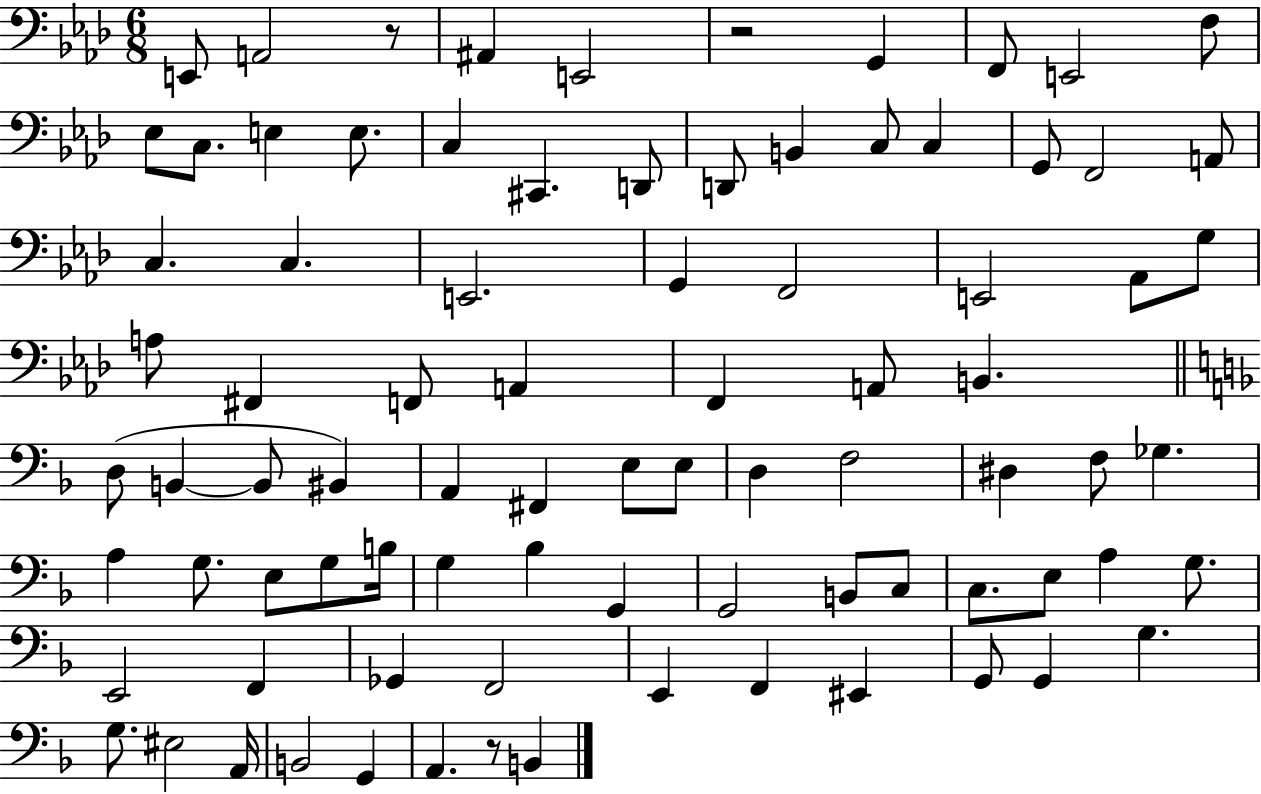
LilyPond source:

{
  \clef bass
  \numericTimeSignature
  \time 6/8
  \key aes \major
  e,8 a,2 r8 | ais,4 e,2 | r2 g,4 | f,8 e,2 f8 | \break ees8 c8. e4 e8. | c4 cis,4. d,8 | d,8 b,4 c8 c4 | g,8 f,2 a,8 | \break c4. c4. | e,2. | g,4 f,2 | e,2 aes,8 g8 | \break a8 fis,4 f,8 a,4 | f,4 a,8 b,4. | \bar "||" \break \key d \minor d8( b,4~ b,8 bis,4) | a,4 fis,4 e8 e8 | d4 f2 | dis4 f8 ges4. | \break a4 g8. e8 g8 b16 | g4 bes4 g,4 | g,2 b,8 c8 | c8. e8 a4 g8. | \break e,2 f,4 | ges,4 f,2 | e,4 f,4 eis,4 | g,8 g,4 g4. | \break g8. eis2 a,16 | b,2 g,4 | a,4. r8 b,4 | \bar "|."
}